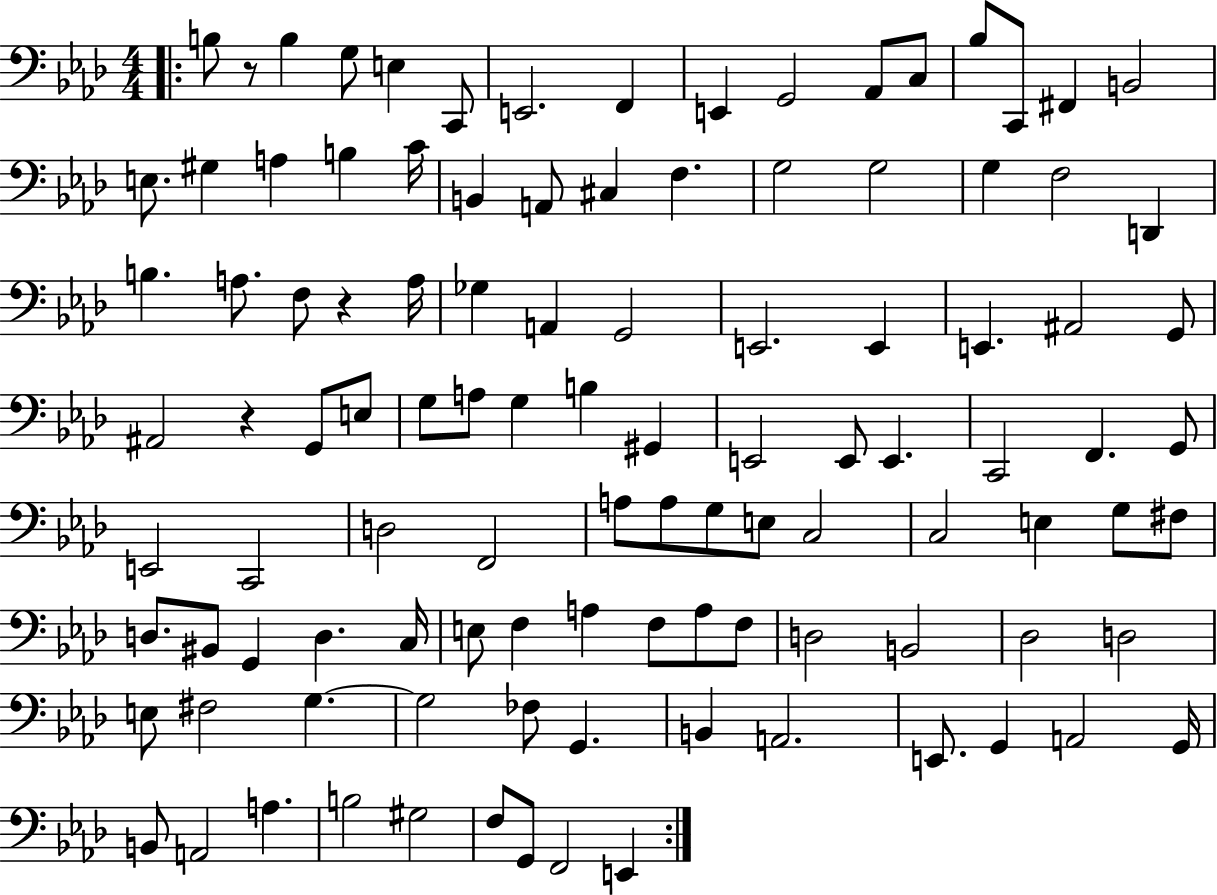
B3/e R/e B3/q G3/e E3/q C2/e E2/h. F2/q E2/q G2/h Ab2/e C3/e Bb3/e C2/e F#2/q B2/h E3/e. G#3/q A3/q B3/q C4/s B2/q A2/e C#3/q F3/q. G3/h G3/h G3/q F3/h D2/q B3/q. A3/e. F3/e R/q A3/s Gb3/q A2/q G2/h E2/h. E2/q E2/q. A#2/h G2/e A#2/h R/q G2/e E3/e G3/e A3/e G3/q B3/q G#2/q E2/h E2/e E2/q. C2/h F2/q. G2/e E2/h C2/h D3/h F2/h A3/e A3/e G3/e E3/e C3/h C3/h E3/q G3/e F#3/e D3/e. B#2/e G2/q D3/q. C3/s E3/e F3/q A3/q F3/e A3/e F3/e D3/h B2/h Db3/h D3/h E3/e F#3/h G3/q. G3/h Fb3/e G2/q. B2/q A2/h. E2/e. G2/q A2/h G2/s B2/e A2/h A3/q. B3/h G#3/h F3/e G2/e F2/h E2/q